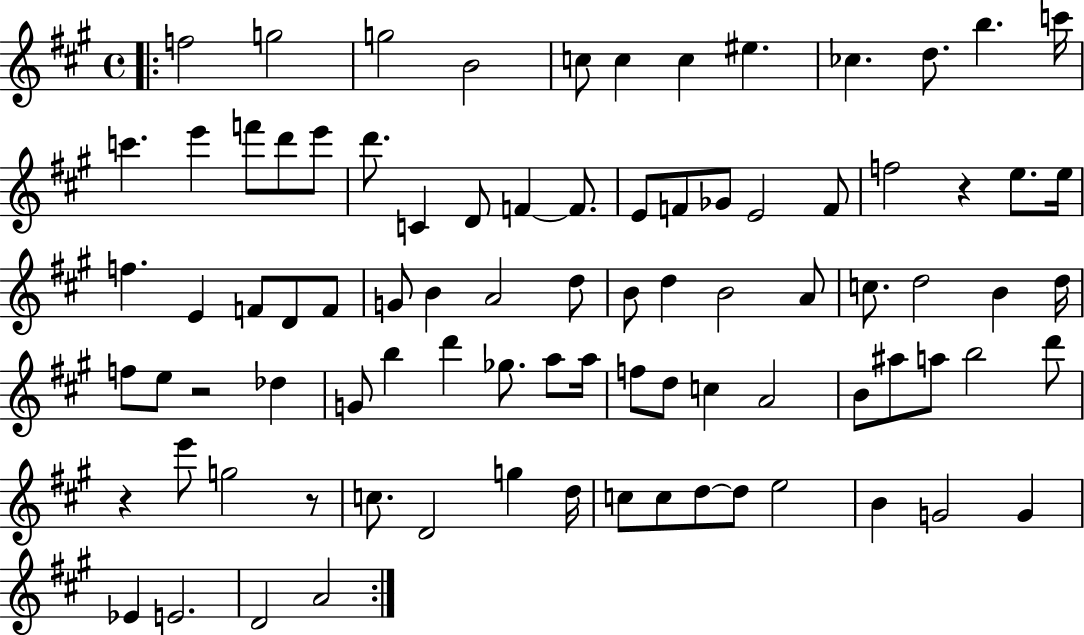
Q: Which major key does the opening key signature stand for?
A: A major